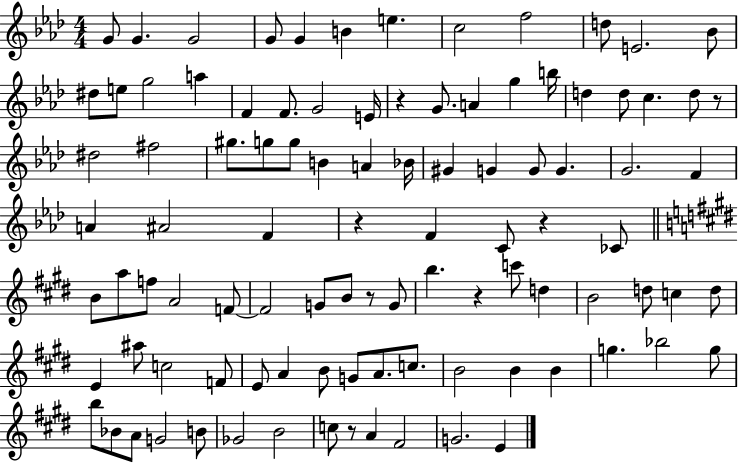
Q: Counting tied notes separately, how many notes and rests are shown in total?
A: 99